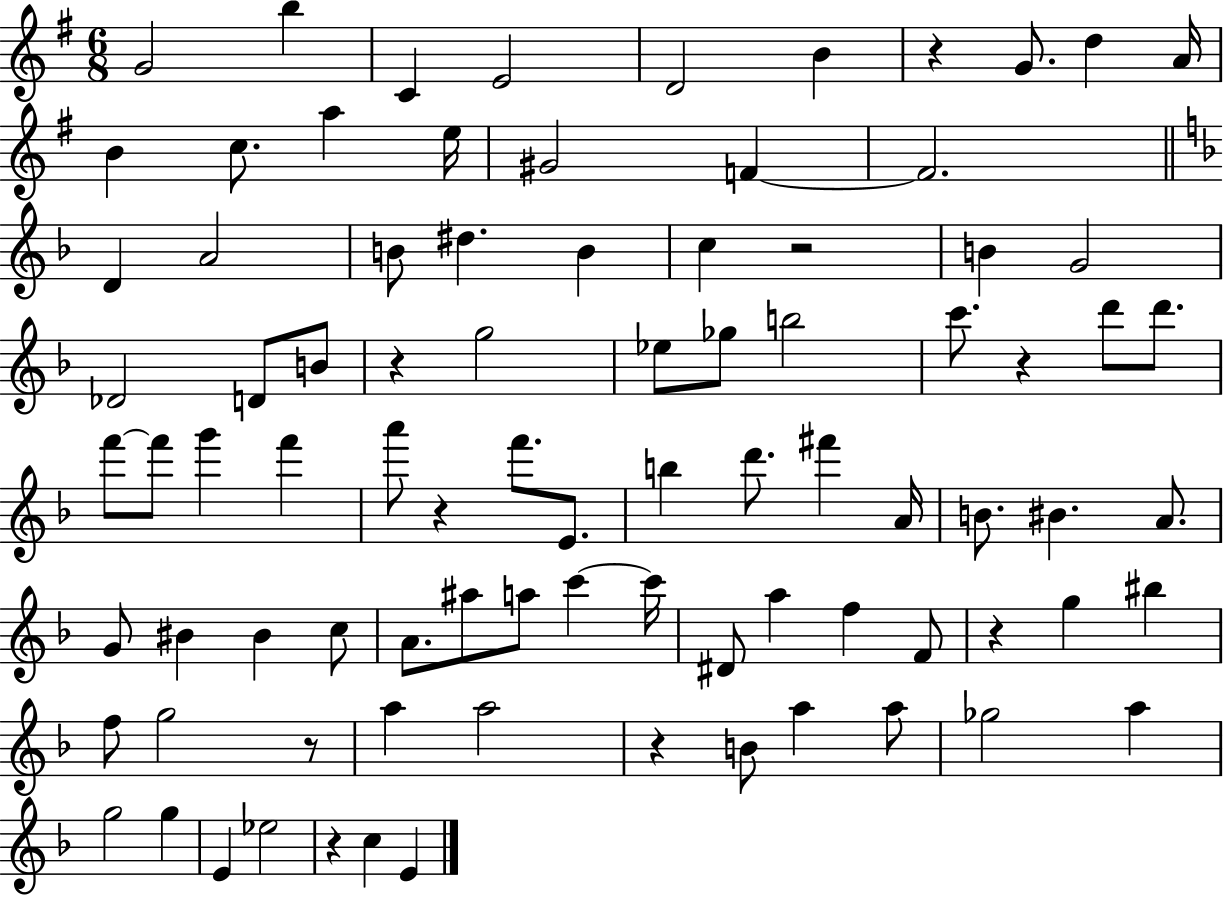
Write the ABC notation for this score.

X:1
T:
M:6/8
L:1/8
K:G
G4 b2 | C2 E4 | D4 B2 | z2 G3/2 d2 A/2 |
B2 c3/2 a2 e/2 | ^G4 =F2- | =F6 ||
K:F
D2 A4 | =B ^d3 =B2 | c2 z4 | =B2 G4 |
_D4 =D =B | z2 g4 | _e _g =b4 | c'3/2 z2 d' d'3/2 |
f'- f' g'2 f'2 | a' z2 f'3/2 E3/2 | =b2 d'3/2 ^f'2 A/2 | =B3/2 ^B3 A3/2 |
G ^B2 ^B2 c | A3/2 ^a =a c'2- c'/2 | ^D a2 f2 F | z2 g2 ^b2 |
f g4 z | a2 a4 | z2 =B a2 a | _g4 a2 |
g4 g2 | E2 _e4 | z2 c2 E2 |]